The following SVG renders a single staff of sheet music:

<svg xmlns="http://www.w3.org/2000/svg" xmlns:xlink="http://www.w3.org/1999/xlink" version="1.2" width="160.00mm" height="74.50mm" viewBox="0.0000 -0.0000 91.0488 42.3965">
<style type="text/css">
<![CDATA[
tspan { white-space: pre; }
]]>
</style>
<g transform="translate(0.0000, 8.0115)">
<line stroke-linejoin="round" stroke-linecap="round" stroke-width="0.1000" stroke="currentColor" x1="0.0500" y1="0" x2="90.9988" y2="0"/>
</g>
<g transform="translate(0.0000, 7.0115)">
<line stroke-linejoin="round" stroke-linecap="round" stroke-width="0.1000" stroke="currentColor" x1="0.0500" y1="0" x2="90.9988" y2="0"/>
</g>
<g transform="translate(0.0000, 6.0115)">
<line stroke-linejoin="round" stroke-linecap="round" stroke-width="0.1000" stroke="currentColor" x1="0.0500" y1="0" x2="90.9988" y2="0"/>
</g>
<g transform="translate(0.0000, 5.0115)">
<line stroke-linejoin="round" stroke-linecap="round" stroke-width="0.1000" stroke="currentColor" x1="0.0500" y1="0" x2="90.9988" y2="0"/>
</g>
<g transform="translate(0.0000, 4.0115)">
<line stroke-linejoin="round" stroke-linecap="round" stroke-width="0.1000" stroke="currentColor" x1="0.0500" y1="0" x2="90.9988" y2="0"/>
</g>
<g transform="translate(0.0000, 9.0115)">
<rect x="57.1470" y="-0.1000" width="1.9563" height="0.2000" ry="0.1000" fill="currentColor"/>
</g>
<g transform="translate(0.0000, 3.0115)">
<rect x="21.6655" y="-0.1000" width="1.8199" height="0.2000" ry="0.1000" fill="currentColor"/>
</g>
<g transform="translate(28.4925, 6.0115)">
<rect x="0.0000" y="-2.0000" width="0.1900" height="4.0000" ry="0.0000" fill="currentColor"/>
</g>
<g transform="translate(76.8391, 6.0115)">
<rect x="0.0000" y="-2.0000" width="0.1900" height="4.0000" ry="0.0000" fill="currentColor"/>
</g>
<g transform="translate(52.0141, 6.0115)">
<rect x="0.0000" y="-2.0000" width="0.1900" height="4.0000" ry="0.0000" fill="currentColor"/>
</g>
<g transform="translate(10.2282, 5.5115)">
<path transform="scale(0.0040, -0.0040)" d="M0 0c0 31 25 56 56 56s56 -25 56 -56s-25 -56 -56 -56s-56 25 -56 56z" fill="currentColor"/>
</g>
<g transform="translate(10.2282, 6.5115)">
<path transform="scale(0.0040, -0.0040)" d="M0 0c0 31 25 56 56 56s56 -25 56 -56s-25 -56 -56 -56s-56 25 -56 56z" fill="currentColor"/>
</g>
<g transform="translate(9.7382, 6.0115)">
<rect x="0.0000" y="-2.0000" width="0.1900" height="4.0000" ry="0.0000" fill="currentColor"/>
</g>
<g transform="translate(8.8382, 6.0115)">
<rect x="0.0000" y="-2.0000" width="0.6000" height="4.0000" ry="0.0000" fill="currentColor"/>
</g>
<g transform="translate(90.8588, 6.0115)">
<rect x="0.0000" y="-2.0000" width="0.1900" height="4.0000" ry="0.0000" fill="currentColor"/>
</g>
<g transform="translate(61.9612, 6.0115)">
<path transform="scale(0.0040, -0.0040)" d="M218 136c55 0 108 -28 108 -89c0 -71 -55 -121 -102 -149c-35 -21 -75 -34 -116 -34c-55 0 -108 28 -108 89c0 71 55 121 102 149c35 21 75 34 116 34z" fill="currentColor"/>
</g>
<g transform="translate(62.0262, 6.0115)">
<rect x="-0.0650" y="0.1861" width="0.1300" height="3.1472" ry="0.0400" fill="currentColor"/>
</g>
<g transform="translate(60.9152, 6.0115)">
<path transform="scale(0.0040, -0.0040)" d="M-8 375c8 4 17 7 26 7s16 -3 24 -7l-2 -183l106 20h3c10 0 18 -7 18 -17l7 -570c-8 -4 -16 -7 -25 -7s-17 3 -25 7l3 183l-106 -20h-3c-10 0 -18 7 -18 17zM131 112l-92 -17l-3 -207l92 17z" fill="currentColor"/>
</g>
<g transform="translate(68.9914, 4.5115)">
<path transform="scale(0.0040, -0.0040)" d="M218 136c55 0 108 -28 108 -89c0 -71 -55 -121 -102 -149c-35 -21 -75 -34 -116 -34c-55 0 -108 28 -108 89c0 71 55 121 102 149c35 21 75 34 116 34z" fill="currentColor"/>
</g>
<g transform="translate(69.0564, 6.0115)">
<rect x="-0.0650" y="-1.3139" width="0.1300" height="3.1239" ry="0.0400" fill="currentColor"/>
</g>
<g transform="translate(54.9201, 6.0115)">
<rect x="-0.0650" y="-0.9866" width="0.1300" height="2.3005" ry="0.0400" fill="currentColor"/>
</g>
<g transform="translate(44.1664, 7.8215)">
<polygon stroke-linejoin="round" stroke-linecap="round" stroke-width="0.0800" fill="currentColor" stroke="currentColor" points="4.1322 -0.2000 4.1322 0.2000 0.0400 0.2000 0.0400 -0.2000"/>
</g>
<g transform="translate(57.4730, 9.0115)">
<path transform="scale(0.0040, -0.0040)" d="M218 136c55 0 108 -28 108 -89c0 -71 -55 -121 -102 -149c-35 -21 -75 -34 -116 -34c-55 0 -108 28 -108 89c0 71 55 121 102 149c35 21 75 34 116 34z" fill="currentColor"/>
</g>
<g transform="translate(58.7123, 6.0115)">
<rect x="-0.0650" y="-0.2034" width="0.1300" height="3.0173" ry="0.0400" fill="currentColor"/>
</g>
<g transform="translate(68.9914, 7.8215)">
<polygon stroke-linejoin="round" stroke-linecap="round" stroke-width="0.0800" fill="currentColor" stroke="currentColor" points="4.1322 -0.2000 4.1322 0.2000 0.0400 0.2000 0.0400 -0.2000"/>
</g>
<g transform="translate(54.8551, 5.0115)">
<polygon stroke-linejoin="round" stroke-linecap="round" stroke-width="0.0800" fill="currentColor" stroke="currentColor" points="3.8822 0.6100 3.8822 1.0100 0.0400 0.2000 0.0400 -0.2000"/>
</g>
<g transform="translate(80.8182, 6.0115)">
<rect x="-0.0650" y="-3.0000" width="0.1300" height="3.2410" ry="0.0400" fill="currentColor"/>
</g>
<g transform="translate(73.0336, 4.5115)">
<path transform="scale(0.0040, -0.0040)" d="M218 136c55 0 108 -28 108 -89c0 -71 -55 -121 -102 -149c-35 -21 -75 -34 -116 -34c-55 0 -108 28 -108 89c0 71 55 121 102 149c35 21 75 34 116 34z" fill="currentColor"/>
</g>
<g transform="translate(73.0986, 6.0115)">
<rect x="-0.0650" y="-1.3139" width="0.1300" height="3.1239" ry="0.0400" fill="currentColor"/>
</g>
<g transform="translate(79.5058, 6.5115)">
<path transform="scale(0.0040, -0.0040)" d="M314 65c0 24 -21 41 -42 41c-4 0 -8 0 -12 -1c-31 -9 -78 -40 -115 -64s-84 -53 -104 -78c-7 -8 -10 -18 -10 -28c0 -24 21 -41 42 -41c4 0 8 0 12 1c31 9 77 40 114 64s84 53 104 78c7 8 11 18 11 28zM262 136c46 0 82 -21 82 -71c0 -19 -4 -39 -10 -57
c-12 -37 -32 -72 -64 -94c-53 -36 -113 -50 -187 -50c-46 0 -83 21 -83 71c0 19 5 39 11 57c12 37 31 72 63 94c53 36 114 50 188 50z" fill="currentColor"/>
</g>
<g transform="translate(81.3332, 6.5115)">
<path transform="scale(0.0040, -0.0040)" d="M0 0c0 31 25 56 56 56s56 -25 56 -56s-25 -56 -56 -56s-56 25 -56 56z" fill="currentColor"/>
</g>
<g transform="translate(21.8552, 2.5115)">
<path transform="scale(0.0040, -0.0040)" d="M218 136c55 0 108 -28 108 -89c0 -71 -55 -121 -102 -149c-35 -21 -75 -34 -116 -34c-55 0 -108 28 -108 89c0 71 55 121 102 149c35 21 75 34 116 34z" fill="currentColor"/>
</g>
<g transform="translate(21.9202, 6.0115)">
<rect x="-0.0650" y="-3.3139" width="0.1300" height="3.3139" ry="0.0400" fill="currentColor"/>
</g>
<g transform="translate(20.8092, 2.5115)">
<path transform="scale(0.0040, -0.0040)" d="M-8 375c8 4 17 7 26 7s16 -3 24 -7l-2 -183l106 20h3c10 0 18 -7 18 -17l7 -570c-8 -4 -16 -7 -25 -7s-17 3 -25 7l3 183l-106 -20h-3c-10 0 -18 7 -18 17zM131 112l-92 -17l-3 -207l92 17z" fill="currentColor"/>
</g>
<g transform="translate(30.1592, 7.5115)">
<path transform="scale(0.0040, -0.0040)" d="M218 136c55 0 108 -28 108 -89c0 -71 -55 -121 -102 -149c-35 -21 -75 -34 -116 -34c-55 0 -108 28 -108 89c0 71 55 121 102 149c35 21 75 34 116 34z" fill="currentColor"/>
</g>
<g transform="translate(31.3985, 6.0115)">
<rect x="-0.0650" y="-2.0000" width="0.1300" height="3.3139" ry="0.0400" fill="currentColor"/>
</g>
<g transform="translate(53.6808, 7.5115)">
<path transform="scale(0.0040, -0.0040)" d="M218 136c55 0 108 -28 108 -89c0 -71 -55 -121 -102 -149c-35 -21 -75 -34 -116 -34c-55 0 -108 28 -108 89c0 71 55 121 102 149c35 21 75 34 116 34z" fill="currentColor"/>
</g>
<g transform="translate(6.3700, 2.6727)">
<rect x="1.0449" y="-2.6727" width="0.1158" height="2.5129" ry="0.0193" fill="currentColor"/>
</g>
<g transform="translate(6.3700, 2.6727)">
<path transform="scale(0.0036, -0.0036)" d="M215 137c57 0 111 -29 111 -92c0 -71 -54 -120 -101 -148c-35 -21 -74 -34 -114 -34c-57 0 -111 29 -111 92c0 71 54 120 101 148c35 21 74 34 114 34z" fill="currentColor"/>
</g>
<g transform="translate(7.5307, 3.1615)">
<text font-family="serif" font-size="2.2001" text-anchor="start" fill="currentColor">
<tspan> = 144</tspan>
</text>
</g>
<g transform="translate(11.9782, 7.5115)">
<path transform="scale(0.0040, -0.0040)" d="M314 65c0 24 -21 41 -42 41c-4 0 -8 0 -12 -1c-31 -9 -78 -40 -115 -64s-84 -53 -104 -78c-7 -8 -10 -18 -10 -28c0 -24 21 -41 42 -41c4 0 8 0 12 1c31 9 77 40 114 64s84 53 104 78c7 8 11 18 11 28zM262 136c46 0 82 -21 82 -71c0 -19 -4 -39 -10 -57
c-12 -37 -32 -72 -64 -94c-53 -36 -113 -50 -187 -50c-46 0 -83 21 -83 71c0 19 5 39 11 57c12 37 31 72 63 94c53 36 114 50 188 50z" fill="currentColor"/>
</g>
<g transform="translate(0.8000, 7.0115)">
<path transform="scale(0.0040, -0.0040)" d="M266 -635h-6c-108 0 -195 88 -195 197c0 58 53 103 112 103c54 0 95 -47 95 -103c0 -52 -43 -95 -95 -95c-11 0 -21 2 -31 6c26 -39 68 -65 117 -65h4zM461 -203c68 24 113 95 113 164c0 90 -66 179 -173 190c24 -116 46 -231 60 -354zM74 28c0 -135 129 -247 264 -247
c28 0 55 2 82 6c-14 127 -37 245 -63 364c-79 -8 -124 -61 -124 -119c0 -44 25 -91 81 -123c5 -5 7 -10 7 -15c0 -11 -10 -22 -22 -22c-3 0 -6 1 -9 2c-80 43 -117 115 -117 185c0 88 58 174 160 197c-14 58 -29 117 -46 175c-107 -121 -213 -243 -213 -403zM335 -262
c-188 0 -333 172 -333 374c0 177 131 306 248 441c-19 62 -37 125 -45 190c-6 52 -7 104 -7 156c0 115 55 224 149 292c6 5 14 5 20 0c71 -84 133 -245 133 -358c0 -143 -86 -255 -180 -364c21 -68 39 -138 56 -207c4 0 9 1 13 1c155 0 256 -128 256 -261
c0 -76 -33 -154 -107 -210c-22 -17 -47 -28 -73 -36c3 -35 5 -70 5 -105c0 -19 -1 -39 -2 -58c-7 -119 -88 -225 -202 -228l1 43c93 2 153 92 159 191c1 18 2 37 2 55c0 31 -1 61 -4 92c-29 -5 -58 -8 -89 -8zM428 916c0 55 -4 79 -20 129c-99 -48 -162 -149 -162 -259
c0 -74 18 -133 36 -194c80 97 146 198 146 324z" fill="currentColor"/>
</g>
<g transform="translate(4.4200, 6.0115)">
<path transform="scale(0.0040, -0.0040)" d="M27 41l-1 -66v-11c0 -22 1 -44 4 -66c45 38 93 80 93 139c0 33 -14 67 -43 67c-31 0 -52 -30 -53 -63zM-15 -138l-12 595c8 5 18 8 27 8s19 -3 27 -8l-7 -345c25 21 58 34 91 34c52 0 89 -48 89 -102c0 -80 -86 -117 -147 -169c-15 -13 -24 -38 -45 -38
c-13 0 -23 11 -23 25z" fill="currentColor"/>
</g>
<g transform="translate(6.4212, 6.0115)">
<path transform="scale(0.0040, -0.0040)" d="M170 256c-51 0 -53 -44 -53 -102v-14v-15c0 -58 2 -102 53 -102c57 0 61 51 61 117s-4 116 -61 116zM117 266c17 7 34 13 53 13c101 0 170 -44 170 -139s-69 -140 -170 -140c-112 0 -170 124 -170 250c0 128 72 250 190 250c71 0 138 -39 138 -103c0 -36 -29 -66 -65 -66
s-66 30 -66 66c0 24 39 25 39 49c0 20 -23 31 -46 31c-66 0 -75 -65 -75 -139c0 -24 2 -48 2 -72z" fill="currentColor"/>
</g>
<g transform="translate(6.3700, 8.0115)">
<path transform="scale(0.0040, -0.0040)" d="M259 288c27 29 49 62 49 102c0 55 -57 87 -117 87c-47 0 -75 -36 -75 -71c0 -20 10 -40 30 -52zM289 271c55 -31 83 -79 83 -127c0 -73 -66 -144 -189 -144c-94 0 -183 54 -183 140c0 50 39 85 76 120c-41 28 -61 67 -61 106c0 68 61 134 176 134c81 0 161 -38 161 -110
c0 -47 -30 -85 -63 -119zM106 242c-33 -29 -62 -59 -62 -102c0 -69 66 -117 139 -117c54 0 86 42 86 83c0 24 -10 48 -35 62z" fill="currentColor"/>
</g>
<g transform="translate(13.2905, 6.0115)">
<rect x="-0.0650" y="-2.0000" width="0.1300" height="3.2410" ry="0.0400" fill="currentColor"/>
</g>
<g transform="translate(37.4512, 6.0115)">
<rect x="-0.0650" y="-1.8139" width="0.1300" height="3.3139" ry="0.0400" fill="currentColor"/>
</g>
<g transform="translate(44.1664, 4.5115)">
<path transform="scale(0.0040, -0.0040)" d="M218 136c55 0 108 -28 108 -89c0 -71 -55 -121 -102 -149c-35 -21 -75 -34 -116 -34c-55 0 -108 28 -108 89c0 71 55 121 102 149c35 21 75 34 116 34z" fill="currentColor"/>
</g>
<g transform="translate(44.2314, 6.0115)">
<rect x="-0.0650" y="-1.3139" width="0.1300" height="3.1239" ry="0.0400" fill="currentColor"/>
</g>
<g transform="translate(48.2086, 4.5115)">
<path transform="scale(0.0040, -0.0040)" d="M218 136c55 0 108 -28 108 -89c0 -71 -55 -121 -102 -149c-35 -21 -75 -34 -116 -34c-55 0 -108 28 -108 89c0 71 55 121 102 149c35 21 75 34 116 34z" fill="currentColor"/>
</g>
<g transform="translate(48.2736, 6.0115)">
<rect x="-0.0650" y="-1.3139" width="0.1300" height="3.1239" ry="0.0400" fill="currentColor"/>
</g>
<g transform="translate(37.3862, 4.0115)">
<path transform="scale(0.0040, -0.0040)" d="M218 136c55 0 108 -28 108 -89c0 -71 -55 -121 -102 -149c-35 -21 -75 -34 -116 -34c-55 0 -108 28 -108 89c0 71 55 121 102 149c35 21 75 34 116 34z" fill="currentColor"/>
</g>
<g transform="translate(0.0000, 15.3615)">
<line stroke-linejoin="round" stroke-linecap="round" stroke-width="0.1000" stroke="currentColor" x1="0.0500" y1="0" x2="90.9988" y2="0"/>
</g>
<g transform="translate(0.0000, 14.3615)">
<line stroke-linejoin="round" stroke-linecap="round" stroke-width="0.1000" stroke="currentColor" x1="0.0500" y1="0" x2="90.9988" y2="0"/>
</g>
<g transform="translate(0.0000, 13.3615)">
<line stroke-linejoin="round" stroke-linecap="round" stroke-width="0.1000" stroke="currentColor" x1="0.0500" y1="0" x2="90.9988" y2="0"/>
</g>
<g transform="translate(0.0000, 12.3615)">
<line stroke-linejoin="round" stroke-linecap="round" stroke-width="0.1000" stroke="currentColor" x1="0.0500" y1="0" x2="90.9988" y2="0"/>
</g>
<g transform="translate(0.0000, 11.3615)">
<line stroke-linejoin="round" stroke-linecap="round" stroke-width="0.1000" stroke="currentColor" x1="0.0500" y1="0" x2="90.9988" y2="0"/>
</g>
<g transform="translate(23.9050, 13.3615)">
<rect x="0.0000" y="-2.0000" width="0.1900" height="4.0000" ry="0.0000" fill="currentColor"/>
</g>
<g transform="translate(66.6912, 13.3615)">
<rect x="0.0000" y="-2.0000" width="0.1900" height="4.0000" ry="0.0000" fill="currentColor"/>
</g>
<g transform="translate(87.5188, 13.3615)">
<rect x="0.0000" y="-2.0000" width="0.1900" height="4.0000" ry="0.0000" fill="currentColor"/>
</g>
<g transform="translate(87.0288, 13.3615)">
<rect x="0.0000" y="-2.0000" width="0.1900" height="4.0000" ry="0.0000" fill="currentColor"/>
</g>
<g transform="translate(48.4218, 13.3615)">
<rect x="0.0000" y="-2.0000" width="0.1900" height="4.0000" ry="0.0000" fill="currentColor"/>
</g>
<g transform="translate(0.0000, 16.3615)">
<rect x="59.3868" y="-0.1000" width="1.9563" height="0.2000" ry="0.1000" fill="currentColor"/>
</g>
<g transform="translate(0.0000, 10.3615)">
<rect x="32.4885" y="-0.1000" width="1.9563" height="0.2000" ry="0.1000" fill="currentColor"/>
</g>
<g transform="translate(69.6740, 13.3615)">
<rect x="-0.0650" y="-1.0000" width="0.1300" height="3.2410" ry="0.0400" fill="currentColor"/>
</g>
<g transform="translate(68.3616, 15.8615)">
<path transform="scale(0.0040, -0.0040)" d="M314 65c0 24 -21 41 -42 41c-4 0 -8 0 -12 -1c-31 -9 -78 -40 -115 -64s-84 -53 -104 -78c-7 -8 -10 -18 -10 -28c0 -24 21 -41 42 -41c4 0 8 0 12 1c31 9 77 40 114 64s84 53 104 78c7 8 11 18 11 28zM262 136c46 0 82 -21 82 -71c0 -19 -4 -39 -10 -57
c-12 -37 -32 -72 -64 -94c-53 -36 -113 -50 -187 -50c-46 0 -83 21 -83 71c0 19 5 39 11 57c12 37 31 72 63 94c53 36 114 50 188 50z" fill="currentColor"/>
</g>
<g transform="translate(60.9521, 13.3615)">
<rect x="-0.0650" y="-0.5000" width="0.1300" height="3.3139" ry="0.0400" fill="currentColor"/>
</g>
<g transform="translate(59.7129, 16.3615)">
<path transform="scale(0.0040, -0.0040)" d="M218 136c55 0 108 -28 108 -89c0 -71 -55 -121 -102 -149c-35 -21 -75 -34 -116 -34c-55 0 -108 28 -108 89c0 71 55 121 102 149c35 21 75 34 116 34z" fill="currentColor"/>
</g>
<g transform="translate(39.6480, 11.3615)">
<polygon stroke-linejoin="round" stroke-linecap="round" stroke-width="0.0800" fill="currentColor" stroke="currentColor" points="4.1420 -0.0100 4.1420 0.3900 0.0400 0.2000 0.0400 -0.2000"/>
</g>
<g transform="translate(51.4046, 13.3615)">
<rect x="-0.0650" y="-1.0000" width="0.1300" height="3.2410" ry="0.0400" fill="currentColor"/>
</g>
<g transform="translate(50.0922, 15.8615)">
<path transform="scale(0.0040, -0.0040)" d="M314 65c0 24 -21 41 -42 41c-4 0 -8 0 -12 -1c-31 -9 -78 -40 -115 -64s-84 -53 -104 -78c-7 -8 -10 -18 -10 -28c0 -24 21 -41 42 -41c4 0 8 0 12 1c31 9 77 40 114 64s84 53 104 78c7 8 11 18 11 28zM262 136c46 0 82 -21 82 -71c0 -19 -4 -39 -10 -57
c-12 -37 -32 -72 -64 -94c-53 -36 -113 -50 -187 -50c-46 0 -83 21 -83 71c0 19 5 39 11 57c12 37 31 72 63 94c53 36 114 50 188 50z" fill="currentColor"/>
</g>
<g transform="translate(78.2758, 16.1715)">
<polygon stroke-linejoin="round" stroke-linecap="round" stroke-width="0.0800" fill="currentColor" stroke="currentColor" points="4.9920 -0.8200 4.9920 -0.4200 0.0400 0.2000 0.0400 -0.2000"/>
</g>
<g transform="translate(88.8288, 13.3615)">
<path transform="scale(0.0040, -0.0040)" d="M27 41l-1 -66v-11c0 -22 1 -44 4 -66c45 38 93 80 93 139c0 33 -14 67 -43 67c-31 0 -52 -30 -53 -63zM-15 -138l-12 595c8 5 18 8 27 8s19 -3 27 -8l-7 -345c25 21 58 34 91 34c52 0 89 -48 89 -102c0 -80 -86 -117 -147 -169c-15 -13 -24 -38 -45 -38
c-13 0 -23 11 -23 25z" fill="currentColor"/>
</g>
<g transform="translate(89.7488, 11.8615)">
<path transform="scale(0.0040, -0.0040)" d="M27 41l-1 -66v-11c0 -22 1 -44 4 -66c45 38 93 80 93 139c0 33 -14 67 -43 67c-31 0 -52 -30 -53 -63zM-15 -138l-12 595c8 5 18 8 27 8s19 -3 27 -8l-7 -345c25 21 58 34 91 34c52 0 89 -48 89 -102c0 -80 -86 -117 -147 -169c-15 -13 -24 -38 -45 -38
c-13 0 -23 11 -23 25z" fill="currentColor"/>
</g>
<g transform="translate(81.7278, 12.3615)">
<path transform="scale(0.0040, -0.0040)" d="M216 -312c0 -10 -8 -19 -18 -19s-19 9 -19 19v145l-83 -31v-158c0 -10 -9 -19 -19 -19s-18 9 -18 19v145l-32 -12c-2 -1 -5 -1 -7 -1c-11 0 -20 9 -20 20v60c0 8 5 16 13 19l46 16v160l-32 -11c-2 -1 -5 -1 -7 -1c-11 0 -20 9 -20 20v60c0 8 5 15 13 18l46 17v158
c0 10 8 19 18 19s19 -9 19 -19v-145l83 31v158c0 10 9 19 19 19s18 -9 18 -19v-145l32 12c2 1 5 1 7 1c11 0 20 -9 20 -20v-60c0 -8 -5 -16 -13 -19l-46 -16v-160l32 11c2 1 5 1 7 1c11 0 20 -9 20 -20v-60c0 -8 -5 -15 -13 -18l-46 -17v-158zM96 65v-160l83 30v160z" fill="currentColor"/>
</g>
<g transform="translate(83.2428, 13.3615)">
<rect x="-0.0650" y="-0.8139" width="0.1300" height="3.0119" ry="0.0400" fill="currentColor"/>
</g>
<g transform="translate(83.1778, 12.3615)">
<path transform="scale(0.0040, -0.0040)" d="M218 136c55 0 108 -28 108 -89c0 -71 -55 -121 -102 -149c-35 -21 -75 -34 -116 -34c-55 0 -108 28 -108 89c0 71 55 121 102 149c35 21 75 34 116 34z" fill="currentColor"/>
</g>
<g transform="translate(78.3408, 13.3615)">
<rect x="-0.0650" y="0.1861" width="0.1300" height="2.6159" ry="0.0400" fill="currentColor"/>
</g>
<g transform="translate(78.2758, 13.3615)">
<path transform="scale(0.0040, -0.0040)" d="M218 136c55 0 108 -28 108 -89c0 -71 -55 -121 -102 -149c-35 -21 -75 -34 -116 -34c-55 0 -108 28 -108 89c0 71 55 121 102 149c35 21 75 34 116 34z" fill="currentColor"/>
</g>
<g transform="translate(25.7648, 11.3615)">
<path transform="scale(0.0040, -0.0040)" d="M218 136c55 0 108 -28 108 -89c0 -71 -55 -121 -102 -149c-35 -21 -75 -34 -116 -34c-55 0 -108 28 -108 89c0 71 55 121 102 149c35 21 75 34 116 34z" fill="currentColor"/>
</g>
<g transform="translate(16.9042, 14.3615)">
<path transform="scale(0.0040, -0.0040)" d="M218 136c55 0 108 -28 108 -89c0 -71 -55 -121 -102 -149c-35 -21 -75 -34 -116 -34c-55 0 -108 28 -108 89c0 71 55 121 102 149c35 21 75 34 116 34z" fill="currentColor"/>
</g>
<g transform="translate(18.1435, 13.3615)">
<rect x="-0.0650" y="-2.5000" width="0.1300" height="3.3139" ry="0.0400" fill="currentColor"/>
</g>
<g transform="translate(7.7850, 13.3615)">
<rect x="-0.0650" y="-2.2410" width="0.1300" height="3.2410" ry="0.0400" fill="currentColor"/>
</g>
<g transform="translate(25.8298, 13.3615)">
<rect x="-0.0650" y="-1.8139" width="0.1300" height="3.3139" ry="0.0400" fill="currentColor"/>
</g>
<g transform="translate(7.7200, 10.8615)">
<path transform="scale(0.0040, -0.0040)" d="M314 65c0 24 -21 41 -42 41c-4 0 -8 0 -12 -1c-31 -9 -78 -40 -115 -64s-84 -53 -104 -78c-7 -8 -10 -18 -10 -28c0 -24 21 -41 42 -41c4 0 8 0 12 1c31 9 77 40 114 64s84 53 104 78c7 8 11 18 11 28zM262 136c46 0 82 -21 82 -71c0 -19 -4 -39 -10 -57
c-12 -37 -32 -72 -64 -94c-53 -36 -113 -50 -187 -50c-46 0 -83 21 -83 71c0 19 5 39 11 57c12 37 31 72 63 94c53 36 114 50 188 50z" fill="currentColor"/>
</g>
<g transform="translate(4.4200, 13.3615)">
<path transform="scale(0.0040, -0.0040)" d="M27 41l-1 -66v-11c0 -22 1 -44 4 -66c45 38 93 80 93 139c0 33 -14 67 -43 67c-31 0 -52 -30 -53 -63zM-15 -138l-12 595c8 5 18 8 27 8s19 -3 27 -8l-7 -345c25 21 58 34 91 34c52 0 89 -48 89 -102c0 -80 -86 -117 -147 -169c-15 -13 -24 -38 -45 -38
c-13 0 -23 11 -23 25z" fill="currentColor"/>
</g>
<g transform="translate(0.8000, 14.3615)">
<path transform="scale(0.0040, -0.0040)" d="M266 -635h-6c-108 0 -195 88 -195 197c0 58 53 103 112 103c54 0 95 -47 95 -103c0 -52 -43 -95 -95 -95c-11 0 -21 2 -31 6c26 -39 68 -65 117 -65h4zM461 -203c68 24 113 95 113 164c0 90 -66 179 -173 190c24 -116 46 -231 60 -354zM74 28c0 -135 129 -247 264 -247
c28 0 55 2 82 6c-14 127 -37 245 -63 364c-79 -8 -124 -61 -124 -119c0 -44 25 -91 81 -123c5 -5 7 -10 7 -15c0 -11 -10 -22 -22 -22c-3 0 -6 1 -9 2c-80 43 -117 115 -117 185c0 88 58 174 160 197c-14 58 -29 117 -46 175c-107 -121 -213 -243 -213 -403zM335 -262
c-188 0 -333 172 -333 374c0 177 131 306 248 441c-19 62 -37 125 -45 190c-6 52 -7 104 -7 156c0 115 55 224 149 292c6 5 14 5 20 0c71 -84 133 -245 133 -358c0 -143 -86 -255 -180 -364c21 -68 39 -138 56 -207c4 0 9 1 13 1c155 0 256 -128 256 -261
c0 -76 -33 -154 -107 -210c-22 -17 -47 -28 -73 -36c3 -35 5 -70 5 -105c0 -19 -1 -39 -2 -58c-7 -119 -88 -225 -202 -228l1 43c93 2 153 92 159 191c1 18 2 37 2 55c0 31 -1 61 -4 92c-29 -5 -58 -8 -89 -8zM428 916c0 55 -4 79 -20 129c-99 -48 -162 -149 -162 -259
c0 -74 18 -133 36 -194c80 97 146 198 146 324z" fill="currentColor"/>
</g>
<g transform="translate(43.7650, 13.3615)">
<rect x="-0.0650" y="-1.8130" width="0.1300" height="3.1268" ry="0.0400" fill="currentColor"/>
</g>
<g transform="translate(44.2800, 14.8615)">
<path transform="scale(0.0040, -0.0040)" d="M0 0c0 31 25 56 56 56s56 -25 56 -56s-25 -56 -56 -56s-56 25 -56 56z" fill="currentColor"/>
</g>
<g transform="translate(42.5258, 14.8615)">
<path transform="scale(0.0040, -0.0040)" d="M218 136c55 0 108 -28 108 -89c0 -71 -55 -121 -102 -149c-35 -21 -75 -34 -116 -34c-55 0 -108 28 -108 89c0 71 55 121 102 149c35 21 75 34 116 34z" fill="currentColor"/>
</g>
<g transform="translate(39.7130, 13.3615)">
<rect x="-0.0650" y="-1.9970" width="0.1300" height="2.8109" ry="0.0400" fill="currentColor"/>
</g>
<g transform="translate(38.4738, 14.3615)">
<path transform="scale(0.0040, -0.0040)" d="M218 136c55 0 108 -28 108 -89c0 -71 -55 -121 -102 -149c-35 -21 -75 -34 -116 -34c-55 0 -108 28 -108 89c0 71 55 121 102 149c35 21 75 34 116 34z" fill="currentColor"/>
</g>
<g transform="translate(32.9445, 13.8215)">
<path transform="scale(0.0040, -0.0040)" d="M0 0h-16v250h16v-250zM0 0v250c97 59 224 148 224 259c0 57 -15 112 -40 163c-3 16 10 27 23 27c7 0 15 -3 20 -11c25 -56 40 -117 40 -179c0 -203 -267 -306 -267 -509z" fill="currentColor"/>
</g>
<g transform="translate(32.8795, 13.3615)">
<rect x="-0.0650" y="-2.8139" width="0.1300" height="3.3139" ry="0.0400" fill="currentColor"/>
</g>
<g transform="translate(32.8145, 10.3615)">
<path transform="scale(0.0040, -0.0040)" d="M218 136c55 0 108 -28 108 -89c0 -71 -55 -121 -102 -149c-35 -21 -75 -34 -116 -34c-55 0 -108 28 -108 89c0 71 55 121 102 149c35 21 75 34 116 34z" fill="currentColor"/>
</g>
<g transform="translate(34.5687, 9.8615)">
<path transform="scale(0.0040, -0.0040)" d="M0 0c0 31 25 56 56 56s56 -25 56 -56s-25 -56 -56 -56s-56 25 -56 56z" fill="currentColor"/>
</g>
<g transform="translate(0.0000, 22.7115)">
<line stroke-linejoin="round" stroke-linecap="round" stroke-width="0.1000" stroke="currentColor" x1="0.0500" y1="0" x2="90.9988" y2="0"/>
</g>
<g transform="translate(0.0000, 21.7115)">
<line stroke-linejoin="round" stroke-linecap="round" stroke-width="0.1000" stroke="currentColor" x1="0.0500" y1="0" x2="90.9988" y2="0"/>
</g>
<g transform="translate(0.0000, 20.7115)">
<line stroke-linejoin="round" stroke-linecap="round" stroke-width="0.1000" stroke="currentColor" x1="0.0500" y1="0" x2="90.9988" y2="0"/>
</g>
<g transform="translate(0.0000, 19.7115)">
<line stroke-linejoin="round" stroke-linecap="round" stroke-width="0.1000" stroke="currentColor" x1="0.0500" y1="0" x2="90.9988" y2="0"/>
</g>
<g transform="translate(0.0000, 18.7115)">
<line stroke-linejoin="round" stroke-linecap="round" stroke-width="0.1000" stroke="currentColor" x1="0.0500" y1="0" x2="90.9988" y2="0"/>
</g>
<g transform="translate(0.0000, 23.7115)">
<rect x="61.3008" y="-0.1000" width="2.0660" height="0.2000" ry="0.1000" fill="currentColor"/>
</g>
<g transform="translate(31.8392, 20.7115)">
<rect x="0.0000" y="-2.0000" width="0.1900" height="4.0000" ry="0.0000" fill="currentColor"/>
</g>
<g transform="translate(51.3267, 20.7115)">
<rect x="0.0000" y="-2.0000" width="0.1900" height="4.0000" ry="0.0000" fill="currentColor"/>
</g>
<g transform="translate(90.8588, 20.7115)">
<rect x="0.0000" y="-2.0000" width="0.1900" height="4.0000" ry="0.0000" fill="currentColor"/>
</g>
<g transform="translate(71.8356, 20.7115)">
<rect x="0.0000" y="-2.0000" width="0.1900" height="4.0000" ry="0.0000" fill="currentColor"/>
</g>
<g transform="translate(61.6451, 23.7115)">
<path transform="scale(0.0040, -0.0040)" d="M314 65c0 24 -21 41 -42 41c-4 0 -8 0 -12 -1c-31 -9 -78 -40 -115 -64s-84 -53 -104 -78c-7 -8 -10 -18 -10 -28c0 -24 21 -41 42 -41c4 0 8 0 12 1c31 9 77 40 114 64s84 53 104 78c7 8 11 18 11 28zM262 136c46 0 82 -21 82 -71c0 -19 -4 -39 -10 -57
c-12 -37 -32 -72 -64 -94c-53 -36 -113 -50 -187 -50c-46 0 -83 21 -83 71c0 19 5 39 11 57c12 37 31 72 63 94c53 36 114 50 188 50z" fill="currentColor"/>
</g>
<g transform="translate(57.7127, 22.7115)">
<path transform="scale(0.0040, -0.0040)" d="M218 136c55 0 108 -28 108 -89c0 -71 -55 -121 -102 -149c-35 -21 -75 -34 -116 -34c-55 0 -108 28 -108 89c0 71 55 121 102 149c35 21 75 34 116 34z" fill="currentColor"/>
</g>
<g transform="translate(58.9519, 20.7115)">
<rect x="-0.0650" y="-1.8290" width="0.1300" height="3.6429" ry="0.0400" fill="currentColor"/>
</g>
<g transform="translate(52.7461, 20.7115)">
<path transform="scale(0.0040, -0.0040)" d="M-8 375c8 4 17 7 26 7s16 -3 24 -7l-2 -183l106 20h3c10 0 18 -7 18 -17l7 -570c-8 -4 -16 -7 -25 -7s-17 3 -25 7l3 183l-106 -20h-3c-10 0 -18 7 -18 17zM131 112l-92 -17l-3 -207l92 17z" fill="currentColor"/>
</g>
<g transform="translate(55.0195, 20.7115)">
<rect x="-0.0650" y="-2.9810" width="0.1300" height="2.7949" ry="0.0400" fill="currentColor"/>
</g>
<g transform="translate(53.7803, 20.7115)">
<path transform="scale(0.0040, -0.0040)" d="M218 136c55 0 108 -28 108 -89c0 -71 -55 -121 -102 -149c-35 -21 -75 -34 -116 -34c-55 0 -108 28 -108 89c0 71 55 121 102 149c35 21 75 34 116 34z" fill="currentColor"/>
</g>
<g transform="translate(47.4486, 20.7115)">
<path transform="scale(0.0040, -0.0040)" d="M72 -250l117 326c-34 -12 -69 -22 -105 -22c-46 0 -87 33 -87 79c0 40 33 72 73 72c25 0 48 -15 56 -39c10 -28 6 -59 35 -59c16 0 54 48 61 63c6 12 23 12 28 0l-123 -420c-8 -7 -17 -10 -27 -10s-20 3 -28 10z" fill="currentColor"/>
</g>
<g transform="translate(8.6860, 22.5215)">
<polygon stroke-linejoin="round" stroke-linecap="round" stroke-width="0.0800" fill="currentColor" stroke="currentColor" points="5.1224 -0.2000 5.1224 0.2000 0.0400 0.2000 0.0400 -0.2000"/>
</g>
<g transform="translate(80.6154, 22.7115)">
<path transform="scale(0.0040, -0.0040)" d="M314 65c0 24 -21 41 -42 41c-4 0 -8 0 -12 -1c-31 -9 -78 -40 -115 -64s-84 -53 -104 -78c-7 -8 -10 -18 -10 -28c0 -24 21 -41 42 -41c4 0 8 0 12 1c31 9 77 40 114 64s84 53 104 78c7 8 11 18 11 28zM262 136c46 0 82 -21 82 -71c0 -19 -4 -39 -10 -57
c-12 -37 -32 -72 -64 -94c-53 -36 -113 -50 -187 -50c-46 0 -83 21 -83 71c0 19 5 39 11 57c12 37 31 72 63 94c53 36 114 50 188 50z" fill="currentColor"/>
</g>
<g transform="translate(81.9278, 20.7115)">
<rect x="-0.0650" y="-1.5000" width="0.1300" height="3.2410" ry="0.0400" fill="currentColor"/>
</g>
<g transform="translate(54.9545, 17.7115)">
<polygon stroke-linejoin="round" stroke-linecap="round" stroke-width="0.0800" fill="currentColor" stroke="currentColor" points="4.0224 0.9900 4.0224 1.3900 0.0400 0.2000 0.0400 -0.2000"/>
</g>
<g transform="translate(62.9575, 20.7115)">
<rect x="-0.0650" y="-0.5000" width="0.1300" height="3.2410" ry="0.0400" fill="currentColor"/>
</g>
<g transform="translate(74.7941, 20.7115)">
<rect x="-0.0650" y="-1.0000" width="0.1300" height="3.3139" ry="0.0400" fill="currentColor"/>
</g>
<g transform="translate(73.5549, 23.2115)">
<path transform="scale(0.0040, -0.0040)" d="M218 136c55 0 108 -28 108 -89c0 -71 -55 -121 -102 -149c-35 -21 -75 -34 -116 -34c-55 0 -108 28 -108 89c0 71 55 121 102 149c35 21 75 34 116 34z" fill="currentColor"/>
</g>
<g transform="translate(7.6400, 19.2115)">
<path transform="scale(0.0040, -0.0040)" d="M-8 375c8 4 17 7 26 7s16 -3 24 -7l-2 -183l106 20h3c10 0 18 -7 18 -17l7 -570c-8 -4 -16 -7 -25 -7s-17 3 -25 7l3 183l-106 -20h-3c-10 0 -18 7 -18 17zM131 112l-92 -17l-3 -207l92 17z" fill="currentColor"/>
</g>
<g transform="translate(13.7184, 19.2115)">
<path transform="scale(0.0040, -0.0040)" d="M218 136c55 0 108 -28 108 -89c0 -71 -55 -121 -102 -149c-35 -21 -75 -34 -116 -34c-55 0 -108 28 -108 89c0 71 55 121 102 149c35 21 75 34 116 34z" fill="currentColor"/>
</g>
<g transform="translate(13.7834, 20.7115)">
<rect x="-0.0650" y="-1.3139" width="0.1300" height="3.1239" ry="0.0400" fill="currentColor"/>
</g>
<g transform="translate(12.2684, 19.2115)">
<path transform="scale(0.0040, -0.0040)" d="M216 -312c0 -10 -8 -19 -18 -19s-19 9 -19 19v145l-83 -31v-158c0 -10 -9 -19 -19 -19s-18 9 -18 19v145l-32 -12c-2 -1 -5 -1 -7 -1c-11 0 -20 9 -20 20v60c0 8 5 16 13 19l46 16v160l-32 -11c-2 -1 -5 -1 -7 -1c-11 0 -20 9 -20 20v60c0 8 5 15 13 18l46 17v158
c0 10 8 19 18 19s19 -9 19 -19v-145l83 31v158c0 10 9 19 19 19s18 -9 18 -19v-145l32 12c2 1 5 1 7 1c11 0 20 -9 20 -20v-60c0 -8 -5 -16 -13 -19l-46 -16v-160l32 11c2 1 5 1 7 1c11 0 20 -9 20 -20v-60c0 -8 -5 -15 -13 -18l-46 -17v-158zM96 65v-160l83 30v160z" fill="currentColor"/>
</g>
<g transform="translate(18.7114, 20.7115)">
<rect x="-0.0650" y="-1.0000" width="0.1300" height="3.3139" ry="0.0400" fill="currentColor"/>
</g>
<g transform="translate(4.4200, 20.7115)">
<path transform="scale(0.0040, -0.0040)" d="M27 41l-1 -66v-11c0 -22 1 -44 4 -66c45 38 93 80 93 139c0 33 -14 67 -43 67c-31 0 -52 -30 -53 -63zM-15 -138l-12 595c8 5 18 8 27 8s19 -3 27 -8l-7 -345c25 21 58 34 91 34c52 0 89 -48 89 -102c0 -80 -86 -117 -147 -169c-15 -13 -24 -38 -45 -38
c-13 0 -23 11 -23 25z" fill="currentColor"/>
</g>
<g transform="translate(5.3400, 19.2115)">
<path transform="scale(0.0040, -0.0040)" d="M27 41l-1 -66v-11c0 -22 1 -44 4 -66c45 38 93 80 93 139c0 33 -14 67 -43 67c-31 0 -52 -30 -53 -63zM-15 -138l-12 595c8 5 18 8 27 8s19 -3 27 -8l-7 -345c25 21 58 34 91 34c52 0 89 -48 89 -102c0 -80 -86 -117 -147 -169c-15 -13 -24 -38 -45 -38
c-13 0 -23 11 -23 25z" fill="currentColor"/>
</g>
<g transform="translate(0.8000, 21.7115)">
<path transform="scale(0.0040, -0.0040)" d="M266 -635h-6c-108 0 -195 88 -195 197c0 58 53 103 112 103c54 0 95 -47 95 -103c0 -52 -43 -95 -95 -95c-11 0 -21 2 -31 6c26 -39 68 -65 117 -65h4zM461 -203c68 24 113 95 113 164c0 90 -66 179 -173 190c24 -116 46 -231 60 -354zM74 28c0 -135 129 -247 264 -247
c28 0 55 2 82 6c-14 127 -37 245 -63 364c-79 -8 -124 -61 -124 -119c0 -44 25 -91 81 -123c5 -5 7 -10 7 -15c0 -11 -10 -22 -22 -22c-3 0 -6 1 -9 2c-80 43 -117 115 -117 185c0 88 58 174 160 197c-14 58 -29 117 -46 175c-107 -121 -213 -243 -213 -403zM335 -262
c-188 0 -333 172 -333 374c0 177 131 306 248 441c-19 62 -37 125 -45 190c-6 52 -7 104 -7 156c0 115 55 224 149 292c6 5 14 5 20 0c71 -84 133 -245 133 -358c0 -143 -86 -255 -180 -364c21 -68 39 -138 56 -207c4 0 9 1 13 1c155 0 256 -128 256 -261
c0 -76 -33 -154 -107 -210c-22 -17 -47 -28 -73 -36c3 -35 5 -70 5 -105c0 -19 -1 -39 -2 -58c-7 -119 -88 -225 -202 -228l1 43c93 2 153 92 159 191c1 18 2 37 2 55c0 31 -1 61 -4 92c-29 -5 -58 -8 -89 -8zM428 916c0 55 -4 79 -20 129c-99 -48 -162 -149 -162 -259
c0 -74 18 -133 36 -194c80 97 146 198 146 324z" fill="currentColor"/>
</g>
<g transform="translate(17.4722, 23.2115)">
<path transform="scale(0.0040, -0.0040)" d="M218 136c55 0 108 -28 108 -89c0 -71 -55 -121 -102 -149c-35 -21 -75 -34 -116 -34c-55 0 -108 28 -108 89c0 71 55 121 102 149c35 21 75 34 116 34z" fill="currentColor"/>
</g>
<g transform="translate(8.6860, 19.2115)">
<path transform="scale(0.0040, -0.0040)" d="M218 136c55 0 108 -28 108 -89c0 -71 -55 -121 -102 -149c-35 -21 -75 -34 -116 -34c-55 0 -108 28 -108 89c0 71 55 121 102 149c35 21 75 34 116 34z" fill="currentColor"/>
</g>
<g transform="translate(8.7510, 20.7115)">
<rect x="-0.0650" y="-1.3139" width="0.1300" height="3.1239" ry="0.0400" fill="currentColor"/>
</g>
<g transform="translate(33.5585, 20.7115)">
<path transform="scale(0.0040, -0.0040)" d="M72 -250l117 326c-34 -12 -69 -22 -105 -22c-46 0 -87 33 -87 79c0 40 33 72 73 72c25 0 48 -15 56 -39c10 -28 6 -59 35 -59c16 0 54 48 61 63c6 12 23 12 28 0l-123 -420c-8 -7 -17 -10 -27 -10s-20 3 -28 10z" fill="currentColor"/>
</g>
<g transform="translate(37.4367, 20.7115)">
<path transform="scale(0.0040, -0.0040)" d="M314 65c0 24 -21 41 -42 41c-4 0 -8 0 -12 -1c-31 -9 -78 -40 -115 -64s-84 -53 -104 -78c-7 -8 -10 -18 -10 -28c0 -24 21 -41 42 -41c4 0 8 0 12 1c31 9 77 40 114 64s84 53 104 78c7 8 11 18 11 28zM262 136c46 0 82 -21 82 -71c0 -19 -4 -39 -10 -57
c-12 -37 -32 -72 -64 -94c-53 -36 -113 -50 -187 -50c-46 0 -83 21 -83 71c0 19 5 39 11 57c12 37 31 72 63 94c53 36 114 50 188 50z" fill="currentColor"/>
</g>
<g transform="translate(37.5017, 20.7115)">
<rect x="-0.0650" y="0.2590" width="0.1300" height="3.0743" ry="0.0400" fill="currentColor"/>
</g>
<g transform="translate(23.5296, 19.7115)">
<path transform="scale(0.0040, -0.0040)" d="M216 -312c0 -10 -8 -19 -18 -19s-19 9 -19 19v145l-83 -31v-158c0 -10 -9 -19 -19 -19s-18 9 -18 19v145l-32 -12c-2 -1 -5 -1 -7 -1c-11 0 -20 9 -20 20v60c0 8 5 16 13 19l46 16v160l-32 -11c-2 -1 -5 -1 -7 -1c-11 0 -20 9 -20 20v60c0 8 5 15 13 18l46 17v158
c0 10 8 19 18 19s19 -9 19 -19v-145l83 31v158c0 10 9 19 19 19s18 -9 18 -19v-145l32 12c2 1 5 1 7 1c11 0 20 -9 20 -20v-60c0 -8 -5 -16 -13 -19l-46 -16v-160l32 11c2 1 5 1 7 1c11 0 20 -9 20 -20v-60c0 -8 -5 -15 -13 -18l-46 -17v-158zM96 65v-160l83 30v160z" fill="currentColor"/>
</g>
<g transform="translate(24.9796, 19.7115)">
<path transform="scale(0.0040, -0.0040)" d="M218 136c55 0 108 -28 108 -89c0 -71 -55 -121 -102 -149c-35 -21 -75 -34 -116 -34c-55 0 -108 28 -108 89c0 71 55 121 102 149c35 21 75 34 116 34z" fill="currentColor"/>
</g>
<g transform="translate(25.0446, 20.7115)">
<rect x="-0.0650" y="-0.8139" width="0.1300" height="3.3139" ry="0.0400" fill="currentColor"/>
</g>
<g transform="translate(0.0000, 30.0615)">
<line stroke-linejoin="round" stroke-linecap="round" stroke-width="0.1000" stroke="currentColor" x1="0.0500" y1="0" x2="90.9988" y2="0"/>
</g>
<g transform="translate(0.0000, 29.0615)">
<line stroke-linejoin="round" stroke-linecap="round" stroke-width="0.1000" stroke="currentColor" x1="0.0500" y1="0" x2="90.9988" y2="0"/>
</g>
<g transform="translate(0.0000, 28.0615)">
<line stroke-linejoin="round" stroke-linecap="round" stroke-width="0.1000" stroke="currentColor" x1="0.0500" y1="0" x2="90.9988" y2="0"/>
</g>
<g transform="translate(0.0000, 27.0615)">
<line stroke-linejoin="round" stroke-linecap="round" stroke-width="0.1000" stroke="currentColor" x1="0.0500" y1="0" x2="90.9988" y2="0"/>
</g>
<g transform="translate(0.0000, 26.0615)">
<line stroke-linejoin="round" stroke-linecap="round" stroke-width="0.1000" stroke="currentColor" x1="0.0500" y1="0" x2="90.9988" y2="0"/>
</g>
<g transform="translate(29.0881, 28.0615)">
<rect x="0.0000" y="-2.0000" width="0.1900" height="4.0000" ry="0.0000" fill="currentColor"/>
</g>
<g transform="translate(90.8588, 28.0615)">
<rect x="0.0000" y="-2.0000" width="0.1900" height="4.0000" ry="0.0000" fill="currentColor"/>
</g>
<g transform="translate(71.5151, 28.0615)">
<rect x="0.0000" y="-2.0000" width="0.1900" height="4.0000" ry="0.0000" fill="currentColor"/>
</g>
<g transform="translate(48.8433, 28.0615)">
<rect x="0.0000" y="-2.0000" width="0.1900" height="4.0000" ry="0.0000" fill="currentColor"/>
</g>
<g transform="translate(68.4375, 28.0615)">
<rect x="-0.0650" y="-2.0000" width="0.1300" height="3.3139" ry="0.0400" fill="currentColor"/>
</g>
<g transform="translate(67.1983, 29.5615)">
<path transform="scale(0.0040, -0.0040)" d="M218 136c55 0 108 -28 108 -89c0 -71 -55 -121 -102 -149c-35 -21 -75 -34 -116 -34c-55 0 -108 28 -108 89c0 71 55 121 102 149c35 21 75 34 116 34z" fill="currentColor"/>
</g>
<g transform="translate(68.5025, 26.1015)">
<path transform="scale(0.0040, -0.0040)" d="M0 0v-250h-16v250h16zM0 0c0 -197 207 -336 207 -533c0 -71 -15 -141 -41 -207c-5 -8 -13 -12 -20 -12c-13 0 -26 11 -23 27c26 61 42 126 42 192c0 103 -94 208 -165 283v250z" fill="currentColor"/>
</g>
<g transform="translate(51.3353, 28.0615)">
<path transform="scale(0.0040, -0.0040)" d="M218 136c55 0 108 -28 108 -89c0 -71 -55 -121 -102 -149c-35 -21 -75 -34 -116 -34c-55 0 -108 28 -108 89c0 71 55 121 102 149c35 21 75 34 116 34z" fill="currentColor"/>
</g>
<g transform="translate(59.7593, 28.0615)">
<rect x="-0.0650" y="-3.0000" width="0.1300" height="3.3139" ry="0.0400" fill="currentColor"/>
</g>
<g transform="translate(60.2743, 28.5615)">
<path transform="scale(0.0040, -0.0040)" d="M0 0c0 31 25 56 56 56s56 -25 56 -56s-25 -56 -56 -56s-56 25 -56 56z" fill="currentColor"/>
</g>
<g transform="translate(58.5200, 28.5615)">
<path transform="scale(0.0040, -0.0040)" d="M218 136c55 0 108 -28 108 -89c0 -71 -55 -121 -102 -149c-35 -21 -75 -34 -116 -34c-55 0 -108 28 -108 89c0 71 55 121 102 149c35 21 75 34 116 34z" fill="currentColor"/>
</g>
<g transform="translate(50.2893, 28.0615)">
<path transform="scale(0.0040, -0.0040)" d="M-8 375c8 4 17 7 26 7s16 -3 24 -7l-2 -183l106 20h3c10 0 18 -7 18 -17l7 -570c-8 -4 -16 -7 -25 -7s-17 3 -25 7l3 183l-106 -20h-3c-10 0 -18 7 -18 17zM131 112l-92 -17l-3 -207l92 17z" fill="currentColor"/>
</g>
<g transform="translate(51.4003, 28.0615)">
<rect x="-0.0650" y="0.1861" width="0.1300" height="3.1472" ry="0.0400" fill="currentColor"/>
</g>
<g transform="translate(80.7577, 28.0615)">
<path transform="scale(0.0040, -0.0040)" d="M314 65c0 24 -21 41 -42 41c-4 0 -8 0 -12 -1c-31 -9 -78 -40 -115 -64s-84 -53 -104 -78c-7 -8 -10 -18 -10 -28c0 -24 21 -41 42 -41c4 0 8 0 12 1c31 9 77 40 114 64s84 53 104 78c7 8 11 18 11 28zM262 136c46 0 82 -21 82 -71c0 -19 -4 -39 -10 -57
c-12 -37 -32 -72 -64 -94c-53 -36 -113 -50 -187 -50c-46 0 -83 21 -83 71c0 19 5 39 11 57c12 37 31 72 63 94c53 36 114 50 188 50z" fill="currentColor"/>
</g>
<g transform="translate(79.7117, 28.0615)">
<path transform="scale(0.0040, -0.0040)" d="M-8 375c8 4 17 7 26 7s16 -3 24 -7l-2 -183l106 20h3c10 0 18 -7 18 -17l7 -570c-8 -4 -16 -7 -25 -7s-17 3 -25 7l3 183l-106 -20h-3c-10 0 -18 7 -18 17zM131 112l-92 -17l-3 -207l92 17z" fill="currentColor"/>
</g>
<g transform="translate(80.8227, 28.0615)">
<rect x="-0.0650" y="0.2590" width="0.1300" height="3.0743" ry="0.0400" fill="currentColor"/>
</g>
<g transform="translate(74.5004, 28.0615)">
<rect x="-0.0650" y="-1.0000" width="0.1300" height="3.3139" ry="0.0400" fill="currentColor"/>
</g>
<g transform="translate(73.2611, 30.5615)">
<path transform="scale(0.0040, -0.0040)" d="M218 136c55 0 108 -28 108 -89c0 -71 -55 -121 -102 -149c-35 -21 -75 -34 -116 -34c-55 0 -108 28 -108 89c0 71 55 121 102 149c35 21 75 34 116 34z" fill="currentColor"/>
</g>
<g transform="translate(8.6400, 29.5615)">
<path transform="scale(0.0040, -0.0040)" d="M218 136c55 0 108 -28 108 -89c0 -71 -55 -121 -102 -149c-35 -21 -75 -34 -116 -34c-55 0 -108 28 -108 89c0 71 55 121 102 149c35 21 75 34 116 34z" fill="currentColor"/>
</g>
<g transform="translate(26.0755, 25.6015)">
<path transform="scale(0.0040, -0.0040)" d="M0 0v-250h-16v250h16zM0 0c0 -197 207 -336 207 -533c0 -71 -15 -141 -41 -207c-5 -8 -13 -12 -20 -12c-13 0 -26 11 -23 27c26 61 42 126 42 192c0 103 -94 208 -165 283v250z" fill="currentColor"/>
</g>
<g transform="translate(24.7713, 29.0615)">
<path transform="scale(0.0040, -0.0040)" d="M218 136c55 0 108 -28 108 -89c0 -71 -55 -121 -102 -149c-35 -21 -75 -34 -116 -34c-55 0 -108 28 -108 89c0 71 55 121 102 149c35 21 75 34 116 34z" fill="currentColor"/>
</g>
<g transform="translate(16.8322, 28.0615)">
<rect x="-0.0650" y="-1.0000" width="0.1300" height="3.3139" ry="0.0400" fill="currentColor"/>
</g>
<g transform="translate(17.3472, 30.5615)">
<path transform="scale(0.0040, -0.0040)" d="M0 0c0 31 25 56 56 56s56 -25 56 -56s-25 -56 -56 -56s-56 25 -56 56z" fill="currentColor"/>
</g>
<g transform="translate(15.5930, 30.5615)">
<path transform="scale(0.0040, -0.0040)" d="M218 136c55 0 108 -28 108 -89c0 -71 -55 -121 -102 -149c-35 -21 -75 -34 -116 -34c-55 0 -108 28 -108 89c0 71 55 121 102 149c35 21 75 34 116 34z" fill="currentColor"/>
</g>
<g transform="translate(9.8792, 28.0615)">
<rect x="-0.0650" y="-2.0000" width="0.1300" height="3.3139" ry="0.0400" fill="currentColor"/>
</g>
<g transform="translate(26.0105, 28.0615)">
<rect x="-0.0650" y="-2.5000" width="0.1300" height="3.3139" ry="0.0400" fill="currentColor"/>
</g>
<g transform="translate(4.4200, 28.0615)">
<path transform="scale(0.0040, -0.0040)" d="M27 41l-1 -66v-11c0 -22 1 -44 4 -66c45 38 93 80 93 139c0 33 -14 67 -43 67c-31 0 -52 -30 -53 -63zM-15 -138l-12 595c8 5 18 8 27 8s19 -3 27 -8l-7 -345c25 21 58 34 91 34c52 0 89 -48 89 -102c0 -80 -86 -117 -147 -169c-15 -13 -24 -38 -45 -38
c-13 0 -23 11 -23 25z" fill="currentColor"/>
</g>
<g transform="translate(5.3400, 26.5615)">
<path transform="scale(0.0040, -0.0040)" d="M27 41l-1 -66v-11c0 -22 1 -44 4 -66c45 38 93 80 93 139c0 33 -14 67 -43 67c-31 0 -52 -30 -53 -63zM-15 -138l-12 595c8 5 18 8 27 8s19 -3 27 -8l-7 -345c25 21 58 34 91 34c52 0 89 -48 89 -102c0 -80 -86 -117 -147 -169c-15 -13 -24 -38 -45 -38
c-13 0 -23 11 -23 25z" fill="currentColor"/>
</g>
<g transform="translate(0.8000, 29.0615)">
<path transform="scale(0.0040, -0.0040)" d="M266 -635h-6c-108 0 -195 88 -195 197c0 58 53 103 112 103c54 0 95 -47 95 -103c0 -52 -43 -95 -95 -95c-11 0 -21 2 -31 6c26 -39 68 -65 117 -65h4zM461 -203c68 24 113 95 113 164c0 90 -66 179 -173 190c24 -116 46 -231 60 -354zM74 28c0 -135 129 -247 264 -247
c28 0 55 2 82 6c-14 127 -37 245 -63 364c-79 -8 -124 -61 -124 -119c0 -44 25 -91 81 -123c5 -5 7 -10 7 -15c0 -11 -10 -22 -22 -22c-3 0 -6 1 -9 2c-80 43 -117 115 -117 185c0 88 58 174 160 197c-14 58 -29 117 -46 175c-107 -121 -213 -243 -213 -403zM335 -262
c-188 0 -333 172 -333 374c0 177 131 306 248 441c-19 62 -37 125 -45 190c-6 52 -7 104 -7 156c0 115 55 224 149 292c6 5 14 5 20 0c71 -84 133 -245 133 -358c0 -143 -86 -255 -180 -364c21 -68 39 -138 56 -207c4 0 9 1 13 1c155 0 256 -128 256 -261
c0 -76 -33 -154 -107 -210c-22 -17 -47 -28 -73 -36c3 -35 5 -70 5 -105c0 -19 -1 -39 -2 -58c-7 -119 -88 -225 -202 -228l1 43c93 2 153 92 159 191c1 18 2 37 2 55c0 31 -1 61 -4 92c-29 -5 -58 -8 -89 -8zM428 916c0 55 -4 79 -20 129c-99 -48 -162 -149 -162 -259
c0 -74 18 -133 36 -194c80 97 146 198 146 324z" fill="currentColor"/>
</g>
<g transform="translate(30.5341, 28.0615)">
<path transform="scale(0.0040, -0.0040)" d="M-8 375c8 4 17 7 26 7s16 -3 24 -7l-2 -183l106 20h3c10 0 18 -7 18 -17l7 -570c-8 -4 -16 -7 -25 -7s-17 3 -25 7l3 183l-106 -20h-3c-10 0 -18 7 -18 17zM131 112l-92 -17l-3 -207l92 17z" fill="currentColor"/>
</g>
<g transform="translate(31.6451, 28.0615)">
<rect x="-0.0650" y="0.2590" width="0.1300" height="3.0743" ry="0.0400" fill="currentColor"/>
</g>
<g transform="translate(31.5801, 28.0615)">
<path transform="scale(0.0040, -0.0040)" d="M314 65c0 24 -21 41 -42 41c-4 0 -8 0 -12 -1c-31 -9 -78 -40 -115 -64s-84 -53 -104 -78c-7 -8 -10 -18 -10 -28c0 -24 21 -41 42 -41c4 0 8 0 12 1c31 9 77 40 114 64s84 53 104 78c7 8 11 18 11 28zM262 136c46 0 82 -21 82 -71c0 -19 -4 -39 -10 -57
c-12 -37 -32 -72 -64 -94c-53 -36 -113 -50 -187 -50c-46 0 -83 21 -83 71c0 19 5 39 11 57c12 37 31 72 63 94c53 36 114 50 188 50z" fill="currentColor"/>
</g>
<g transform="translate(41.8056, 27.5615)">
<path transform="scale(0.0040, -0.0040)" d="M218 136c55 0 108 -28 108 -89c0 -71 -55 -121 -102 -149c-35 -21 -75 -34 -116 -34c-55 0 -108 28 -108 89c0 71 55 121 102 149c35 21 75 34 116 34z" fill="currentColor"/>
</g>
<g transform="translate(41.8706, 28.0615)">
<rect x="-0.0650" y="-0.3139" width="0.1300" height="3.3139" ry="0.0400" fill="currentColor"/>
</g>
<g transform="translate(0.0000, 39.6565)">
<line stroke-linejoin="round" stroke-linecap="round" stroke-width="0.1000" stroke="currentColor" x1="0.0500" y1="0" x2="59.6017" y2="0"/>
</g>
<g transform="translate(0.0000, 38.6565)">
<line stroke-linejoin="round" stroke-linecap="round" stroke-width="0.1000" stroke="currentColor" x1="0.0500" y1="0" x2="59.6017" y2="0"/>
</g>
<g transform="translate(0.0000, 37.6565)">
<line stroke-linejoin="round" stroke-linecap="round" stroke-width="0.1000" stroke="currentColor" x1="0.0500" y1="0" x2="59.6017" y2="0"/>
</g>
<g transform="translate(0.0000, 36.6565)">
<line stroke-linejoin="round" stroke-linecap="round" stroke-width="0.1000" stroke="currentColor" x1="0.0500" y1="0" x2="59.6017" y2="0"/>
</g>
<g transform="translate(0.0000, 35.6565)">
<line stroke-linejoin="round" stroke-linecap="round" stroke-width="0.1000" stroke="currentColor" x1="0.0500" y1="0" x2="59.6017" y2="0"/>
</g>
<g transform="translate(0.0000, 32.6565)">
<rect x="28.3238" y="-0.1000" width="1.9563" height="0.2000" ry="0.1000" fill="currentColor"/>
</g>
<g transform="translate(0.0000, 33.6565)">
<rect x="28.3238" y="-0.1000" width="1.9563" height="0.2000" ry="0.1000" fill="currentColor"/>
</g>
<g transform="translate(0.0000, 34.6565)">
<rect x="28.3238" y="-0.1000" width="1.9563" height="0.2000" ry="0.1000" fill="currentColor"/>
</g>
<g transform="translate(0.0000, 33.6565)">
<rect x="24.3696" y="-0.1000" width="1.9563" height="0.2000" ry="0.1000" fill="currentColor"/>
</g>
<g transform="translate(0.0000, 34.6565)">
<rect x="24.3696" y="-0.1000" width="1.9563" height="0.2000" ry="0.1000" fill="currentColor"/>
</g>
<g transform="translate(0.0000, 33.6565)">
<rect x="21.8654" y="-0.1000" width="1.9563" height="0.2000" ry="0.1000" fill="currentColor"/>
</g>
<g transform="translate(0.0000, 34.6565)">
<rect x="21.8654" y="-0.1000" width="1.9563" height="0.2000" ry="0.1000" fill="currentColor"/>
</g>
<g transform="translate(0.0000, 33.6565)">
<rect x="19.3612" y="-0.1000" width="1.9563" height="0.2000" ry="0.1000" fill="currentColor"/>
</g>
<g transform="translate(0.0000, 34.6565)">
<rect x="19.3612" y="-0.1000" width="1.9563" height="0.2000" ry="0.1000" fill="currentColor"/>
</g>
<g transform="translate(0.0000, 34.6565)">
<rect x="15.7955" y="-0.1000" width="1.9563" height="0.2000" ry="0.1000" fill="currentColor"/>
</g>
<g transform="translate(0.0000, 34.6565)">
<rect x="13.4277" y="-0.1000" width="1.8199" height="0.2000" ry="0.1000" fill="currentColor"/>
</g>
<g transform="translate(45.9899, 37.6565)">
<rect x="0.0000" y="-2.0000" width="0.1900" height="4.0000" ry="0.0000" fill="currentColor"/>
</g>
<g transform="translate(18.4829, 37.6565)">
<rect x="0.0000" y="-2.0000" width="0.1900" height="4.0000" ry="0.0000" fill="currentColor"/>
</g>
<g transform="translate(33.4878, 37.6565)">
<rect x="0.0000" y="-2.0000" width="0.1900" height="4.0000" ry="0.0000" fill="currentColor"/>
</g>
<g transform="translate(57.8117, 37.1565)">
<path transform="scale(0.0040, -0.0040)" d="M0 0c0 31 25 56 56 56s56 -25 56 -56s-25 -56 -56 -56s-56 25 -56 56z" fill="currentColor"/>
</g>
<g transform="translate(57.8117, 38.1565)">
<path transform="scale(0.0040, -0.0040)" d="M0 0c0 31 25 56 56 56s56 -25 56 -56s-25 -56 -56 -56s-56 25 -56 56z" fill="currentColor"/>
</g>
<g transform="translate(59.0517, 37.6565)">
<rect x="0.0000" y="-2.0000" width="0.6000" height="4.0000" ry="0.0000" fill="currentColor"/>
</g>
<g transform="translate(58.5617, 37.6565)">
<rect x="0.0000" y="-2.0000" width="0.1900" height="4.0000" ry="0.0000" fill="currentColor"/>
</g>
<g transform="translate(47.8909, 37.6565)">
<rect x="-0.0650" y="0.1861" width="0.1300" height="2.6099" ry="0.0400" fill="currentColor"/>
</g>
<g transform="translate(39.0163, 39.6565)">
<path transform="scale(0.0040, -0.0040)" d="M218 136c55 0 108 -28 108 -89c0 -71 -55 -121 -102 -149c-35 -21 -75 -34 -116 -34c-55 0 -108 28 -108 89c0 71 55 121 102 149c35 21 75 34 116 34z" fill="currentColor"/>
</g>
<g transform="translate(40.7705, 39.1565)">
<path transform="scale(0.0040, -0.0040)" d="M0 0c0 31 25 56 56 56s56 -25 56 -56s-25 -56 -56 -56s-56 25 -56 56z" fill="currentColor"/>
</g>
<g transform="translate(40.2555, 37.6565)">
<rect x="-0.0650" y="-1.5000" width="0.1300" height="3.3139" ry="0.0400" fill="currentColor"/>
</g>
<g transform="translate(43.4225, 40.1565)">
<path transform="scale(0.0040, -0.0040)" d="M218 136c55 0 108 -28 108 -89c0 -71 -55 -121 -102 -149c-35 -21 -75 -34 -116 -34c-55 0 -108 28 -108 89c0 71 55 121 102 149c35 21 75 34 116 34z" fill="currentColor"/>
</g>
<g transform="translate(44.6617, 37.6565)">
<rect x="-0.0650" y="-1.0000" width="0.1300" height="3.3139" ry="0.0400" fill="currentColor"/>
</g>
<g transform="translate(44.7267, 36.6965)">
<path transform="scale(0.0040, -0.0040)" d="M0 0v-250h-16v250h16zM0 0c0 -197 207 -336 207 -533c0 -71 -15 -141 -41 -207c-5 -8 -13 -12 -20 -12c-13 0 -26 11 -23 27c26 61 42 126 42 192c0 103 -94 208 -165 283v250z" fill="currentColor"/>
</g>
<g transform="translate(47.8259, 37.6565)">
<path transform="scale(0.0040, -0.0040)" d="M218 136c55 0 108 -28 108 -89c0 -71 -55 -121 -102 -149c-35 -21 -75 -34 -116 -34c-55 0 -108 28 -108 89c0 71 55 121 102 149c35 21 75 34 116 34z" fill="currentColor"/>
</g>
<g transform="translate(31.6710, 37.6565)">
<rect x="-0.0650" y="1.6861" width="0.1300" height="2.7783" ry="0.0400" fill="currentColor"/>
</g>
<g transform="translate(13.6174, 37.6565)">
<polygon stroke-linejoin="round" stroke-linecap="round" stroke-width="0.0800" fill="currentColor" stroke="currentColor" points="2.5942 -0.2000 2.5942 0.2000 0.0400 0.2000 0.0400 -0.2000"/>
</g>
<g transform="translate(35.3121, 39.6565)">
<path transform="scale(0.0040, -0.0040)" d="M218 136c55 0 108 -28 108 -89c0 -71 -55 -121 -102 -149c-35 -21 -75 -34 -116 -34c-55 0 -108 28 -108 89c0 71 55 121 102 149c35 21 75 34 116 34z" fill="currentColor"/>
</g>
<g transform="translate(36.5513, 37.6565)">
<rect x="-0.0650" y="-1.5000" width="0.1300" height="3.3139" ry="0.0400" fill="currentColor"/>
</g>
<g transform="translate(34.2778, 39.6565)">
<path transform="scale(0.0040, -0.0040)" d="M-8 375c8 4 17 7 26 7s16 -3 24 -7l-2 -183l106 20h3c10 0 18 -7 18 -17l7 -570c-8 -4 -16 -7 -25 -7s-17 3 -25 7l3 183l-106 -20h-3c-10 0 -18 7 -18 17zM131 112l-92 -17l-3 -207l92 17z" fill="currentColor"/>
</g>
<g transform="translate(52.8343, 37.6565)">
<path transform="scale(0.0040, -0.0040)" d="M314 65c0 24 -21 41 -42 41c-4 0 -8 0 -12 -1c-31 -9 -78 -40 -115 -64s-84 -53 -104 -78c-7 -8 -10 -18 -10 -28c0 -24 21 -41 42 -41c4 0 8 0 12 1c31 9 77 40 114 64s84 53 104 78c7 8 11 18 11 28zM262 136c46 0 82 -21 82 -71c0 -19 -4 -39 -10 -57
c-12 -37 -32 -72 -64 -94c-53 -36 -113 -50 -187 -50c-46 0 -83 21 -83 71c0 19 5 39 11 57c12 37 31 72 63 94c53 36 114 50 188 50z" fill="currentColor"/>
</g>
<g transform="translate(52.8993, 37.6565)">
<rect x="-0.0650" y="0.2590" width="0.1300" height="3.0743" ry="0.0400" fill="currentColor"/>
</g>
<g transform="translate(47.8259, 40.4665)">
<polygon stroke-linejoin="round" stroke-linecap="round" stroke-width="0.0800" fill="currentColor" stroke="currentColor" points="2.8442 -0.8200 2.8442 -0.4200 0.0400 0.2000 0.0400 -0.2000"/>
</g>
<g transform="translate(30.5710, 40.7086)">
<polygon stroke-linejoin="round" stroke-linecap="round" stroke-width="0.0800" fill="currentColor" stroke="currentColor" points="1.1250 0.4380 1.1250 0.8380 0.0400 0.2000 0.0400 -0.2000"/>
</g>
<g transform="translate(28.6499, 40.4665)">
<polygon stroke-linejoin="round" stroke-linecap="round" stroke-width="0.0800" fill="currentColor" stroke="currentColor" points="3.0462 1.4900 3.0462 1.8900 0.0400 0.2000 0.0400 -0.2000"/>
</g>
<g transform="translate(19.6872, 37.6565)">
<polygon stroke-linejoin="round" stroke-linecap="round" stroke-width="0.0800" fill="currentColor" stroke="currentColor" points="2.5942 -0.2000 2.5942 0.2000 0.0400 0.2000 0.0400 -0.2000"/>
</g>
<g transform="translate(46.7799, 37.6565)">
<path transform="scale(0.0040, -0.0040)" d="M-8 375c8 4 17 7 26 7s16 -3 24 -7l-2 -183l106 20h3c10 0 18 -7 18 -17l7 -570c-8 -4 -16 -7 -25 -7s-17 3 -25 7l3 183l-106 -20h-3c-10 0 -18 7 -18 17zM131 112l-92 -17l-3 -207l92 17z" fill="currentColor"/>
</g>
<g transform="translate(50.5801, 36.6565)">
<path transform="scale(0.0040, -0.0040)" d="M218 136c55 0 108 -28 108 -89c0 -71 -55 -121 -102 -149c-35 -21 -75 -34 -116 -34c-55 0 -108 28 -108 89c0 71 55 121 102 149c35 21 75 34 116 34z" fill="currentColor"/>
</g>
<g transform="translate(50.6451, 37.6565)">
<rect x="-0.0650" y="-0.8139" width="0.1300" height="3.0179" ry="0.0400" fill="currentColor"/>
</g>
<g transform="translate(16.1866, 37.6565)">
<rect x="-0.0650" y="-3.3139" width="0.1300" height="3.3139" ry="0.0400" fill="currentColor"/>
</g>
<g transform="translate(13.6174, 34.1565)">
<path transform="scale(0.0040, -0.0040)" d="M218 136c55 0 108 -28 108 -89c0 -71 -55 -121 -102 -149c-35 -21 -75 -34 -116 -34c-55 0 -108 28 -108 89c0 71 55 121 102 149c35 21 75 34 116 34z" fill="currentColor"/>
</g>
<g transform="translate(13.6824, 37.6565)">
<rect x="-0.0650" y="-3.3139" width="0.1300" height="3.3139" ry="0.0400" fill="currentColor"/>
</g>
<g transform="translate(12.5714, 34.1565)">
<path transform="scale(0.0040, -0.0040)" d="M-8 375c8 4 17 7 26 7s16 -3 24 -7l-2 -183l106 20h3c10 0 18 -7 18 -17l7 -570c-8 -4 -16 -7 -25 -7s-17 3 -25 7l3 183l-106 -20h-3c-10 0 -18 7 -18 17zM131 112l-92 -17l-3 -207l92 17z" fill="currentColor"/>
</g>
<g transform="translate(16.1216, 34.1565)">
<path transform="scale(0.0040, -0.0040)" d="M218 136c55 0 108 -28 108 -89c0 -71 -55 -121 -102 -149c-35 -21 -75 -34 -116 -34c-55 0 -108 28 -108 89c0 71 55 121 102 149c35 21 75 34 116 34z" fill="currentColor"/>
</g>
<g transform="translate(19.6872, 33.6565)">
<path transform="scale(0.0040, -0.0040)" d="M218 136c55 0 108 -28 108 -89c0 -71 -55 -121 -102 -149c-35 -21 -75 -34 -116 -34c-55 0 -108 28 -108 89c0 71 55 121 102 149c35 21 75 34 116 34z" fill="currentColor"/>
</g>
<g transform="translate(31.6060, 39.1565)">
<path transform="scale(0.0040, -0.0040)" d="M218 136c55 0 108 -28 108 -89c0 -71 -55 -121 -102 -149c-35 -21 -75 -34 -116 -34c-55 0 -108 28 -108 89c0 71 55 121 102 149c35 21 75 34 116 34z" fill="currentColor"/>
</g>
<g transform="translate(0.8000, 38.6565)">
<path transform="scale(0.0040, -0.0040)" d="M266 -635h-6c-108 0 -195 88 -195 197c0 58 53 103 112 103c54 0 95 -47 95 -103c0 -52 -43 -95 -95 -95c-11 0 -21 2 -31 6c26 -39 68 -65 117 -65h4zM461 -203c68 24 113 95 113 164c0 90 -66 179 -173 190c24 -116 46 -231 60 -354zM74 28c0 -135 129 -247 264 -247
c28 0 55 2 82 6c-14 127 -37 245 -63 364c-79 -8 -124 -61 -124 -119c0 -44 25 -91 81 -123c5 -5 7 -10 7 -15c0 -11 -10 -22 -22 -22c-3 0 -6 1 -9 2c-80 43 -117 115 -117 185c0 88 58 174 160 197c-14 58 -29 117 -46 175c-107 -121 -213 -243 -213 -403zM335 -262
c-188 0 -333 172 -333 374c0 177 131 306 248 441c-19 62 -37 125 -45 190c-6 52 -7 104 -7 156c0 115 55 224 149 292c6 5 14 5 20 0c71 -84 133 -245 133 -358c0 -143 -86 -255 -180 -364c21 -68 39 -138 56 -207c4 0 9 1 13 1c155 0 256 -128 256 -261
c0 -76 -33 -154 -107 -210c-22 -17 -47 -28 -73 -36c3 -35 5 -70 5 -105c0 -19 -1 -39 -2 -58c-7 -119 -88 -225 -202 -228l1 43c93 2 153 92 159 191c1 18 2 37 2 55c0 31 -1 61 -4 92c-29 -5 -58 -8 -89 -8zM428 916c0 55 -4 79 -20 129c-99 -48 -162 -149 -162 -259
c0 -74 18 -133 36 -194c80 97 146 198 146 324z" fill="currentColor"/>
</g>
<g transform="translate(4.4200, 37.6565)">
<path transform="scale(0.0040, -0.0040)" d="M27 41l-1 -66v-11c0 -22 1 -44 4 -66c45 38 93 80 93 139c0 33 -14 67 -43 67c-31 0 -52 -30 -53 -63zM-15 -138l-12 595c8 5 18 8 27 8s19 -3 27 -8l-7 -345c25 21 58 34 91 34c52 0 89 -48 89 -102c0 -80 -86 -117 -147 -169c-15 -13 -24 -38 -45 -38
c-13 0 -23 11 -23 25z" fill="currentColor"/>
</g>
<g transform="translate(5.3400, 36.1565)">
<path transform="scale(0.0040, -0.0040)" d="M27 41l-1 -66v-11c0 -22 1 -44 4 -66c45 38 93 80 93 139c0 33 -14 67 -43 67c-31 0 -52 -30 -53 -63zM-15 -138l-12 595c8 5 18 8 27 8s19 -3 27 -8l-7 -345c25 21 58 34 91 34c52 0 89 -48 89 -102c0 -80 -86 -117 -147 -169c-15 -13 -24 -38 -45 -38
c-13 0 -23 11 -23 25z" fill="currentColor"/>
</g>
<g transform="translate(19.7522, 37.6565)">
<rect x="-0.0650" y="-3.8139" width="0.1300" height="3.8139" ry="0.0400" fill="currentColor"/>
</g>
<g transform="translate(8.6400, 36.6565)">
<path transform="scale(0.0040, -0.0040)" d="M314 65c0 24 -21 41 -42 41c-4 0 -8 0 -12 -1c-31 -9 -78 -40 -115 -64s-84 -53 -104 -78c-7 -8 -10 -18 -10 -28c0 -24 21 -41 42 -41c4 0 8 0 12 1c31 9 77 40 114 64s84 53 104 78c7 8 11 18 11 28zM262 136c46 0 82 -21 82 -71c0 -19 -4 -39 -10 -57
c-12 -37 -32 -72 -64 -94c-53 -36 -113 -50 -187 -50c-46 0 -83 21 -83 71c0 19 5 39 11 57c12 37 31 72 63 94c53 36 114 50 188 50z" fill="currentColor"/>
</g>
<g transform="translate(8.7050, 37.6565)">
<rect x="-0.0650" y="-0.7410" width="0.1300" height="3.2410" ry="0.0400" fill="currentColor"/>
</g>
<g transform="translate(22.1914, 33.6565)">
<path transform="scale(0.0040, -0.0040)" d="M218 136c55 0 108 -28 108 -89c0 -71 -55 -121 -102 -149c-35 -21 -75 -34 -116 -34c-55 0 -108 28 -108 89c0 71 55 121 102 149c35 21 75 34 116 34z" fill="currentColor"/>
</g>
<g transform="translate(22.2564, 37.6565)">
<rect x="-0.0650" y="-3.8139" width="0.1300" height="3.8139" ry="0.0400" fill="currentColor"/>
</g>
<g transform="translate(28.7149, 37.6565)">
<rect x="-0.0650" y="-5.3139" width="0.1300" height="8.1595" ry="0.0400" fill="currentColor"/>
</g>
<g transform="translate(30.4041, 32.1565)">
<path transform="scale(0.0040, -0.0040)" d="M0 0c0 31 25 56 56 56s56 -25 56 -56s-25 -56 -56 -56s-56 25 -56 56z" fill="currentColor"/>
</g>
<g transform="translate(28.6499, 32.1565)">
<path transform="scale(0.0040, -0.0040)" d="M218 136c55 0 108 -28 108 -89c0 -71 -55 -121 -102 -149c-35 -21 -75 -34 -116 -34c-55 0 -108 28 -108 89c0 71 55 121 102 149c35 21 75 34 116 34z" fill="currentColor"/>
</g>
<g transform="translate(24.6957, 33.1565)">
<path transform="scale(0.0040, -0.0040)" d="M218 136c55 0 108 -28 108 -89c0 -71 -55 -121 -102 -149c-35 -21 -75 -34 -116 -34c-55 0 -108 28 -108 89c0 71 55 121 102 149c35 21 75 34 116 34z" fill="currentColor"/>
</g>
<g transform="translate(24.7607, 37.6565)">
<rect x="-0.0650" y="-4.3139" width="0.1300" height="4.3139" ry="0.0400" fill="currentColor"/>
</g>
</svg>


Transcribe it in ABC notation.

X:1
T:
M:6/8
L:1/8
Q:1/4=144
K:F
|: F4 =b2 | F2 f2 e e | F C =B2 e e | A6 |
g4 G2 | f2 a3/2 G F3/2 | D4 C2 | D4 B ^d ||
K:Bb
=e ^e D2 ^d2 | z B4 z | =B E C4 | D2 E4 |
F2 D3 G | =B4 c2 | =B2 A3 F | D2 =B4 |
d4 =b =b | c' c' d'2 f'3/2 F/2 | =E2 =E3 D | =B d =B4 :|